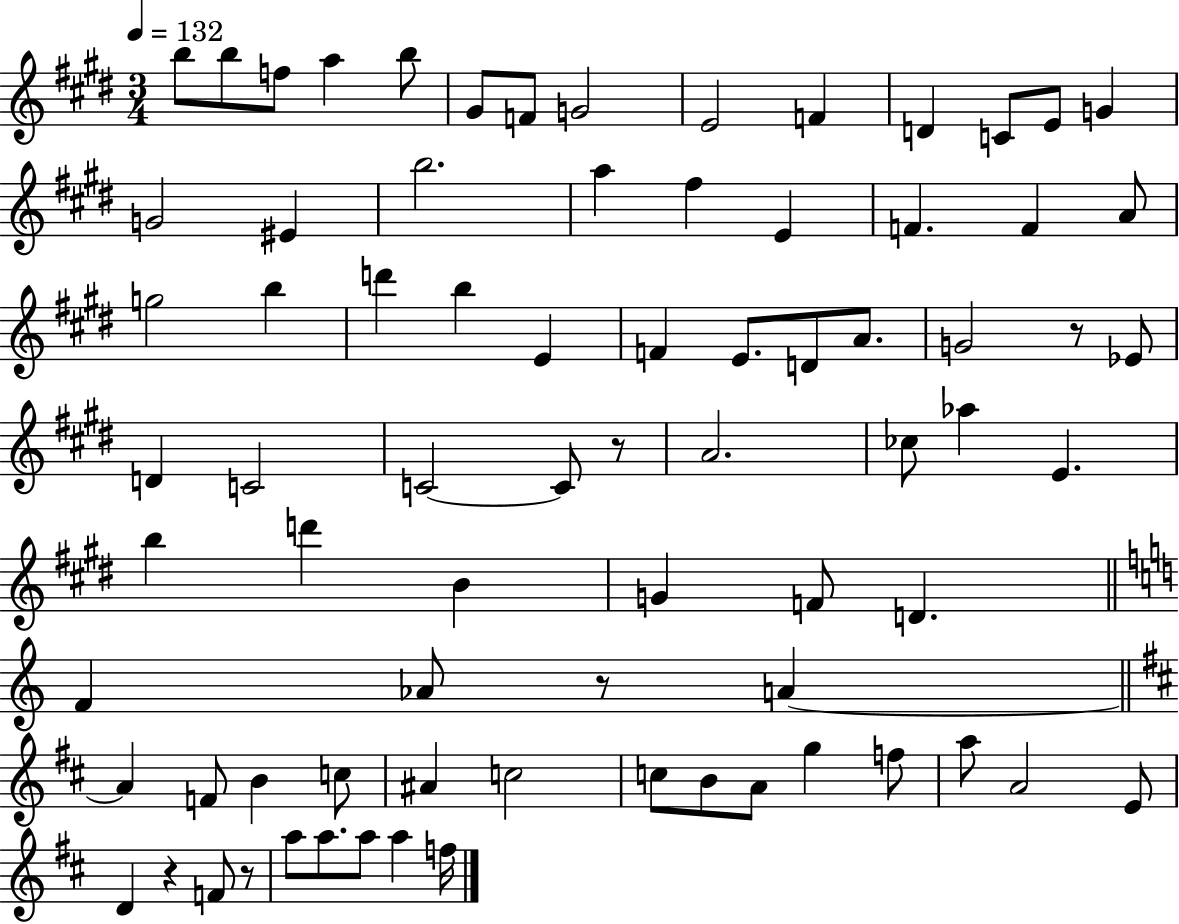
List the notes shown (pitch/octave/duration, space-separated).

B5/e B5/e F5/e A5/q B5/e G#4/e F4/e G4/h E4/h F4/q D4/q C4/e E4/e G4/q G4/h E#4/q B5/h. A5/q F#5/q E4/q F4/q. F4/q A4/e G5/h B5/q D6/q B5/q E4/q F4/q E4/e. D4/e A4/e. G4/h R/e Eb4/e D4/q C4/h C4/h C4/e R/e A4/h. Cb5/e Ab5/q E4/q. B5/q D6/q B4/q G4/q F4/e D4/q. F4/q Ab4/e R/e A4/q A4/q F4/e B4/q C5/e A#4/q C5/h C5/e B4/e A4/e G5/q F5/e A5/e A4/h E4/e D4/q R/q F4/e R/e A5/e A5/e. A5/e A5/q F5/s